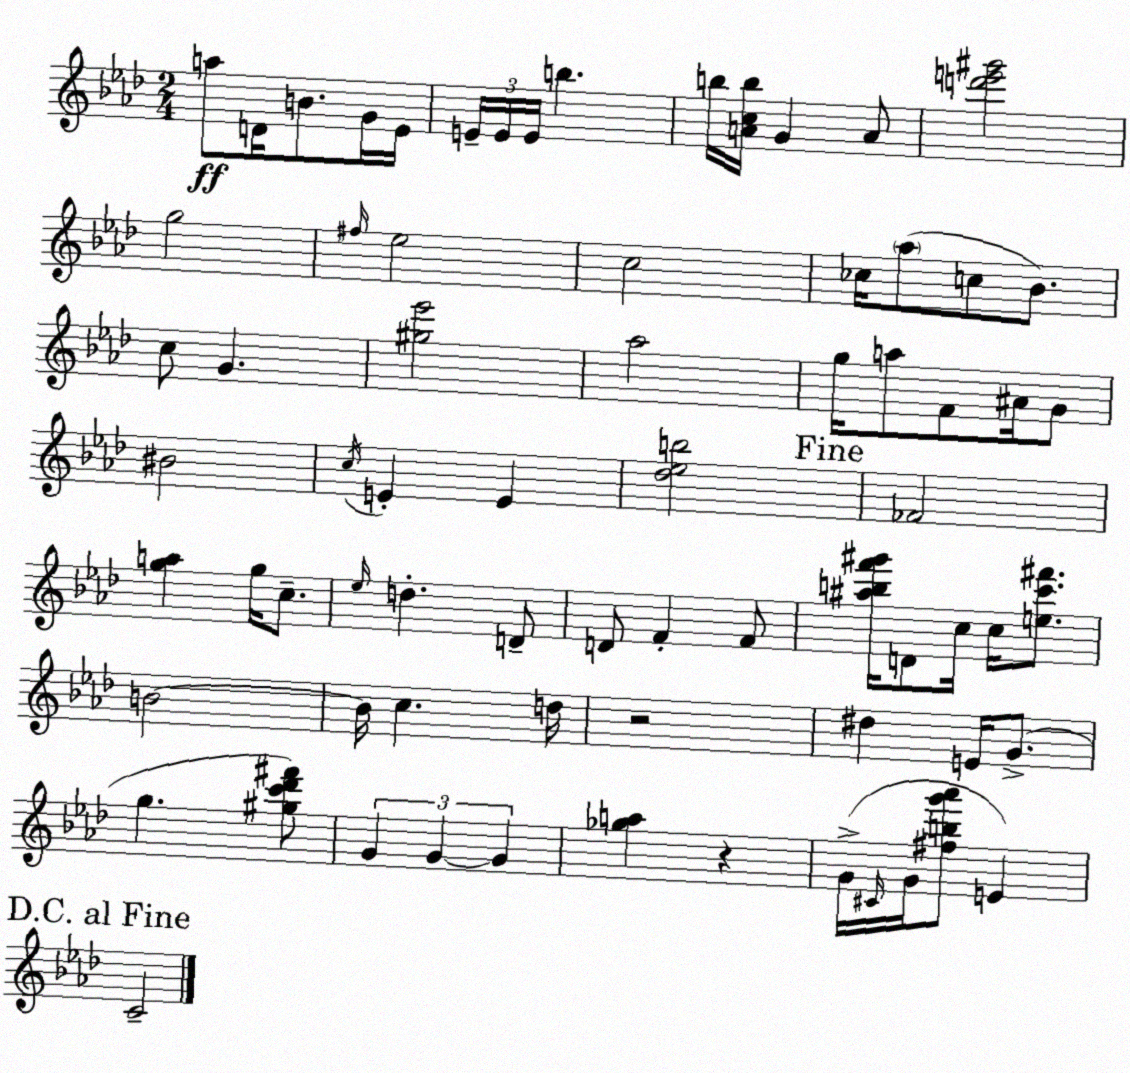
X:1
T:
M:2/4
L:1/8
K:Fm
!ff!=a =D/2 =B3/2 G/2 E/2 | (3!tenuto!=E/2 =E/2 =E/2 =b3 | =b/2 [=Ac=b]/2 G2 =A | [=d'=e'^g']4 |
g4 | {^f/2} e4 | c4 | _c/2 (a =c B3/2) |
c G3 | [^ge']4 | a4 | g/2 =a F ^A/2 G |
^B4 | {/c/2} .=E2 =E2 | [de=b]4 "^Fine"| _F4 |
[g=a]2 g/2 !tenuto!c3/2 | {e/2} .=d3 !tenuto!=D | =D .F2 F | [^a=bf'^g']/2 =D c/2 c/2 [=ec'^f']3/2 |
=B4- | =B/2 c3 =d/2 | z4 | ^d2 =E/2 (!accent!G3/2 |
g3 [^gc'd'^f']) | (3G2 G2- G2 | [_g=a]2 z2 | (!accent!G/2 {^C/2} G/2 [^f=bg'a'] =E2) |
!tenuto!C4 "^D.C. al Fine"|]